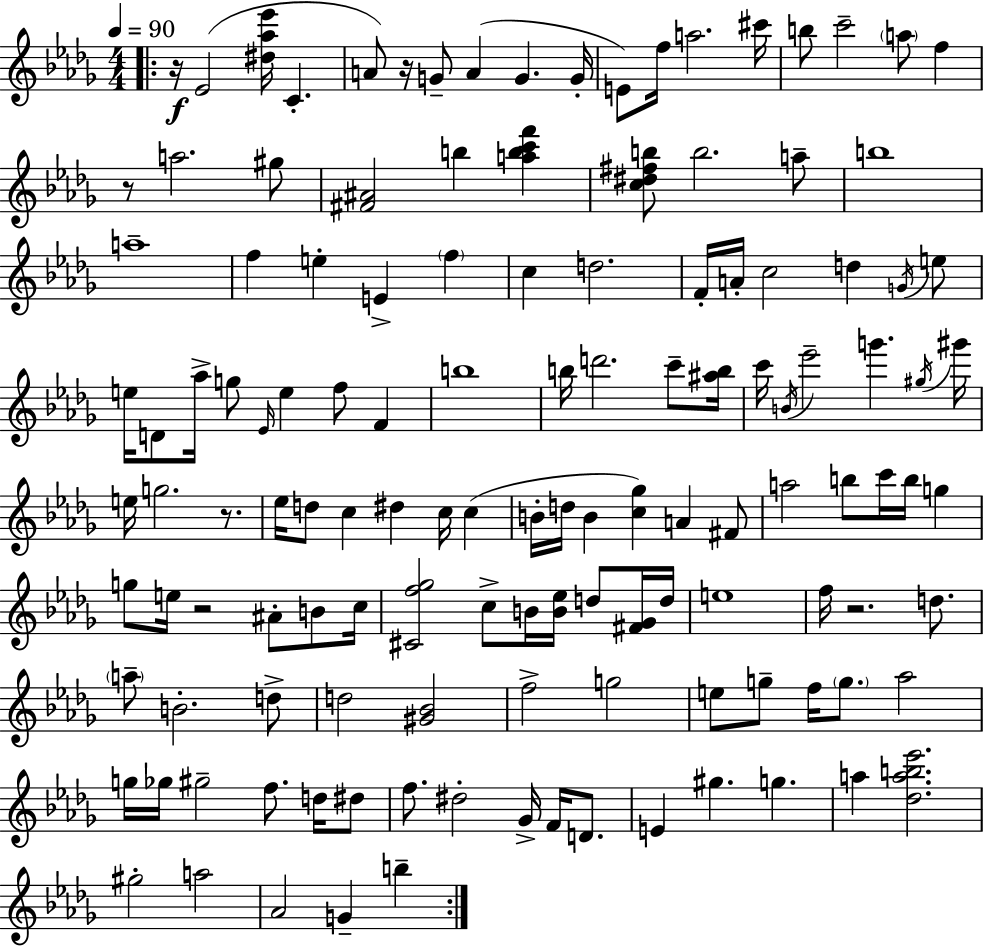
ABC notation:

X:1
T:
M:4/4
L:1/8
Q:1/4=90
K:Bbm
|: !f!z/2 (E4 [^dae']/2 .C3 | =A) z/2 !tenuto!=G (=A2 =G3 .=G/2 | =E) f/2 =a6 ^c'/2 | =b !tenuto!c'4 =a f2 |
z =a6 ^g | [^F^A]4 =b2 [=a=bc'=f']2 | [c^d^f=b] =b6 !tenuto!=a | =b8 |
!tenuto!=a8 | f2 .=e2 !accent!=E2 f2 | c2 =d6 | .F/2 .=A/2 c4 =d2 {/=G/2} =e |
=e/2 =D !accent!a/2 =g {_E/2} =e2 f F2 | =b8 | =b/2 =d'6 !tenuto!c' [^a=b]/2 | c'/2 {/=B/2} !tenuto!e'4 =g'3 {/^g/2} ^g'/2 |
=e/2 =g6 z3/2 | e/2 =d c2 ^d2 c/2 (c2 | .=B/2 =d/2 =B2 [cg]2) =A2 ^F | =a4 =b c'/2 =b/2 =g2 |
=g =e/2 z4 .^A =B c/2 | [^Cfg]4 !accent!=c =B/2 [=Be]/2 =d [^FG]/2 =d/2 | =e8 | f/2 z6 =d3/2 |
!tenuto!=a .=B6 !accent!=d | =d4 [^GB]4 | !accent!f4 =g4 | =e !tenuto!=g f/2 =g3/2 a4 |
=g/2 _g/2 !tenuto!^g4 f3/2 =d/2 ^d | f3/2 .^d4 !accent!G/2 F/2 =D3/2 | =E2 ^g3 =g3 | =a2 [d=a=be']6 |
.^g4 =a4 | A4 !tenuto!=G2 !tenuto!=b2 :|